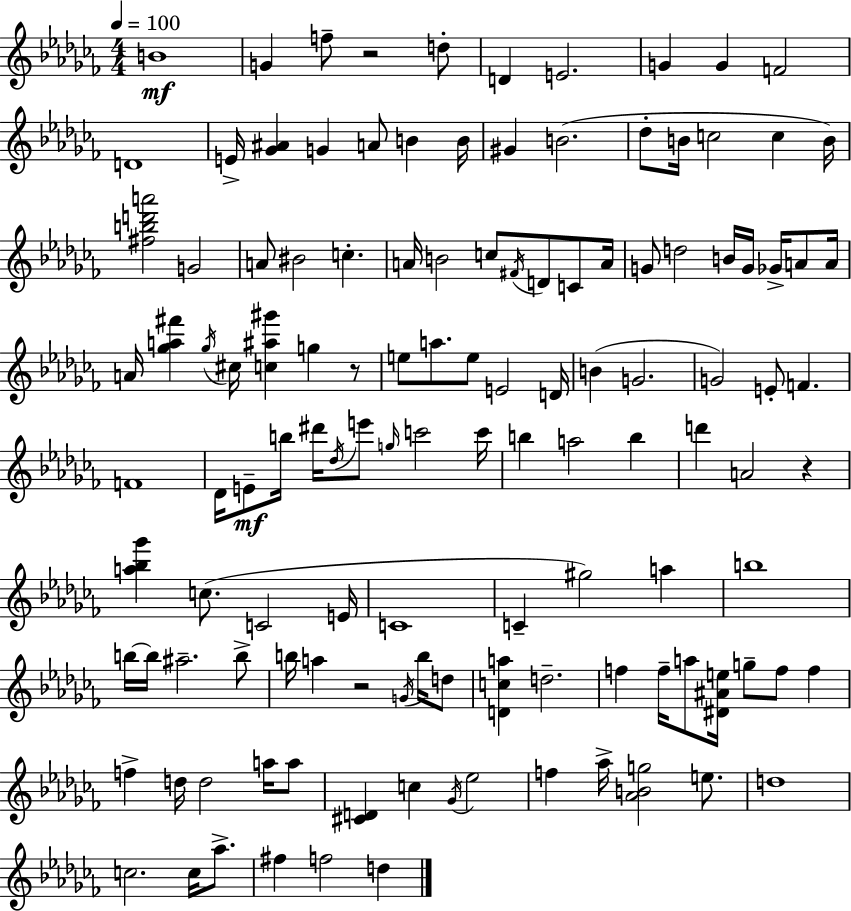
{
  \clef treble
  \numericTimeSignature
  \time 4/4
  \key aes \minor
  \tempo 4 = 100
  b'1\mf | g'4 f''8-- r2 d''8-. | d'4 e'2. | g'4 g'4 f'2 | \break d'1 | e'16-> <ges' ais'>4 g'4 a'8 b'4 b'16 | gis'4 b'2.( | des''8-. b'16 c''2 c''4 b'16) | \break <fis'' b'' d''' a'''>2 g'2 | a'8 bis'2 c''4.-. | a'16 b'2 c''8 \acciaccatura { fis'16 } d'8 c'8 a'16 | g'8 d''2 b'16 g'16 ges'16-> a'8 a'16 | \break a'16 <ges'' a'' fis'''>4 \acciaccatura { ges''16 } cis''16 <c'' ais'' gis'''>4 g''4 r8 | e''8 a''8. e''8 e'2 d'16 | b'4( g'2. | g'2) e'8-. f'4. | \break f'1 | des'16 e'8--\mf b''16 dis'''16 \acciaccatura { des''16 } e'''8 \grace { g''16 } c'''2 c'''16 | b''4 a''2 b''4 | d'''4 a'2 r4 | \break <a'' bes'' ges'''>4 c''8.( c'2 e'16 | c'1 | c'4-- gis''2) a''4 | b''1 | \break b''16~ b''16 ais''2.-- b''8-> | b''16 a''4 r2 \acciaccatura { g'16 } b''16 d''8 | <d' c'' a''>4 d''2.-- | f''4 f''16-- a''8 <dis' ais' e''>16 g''8-- f''8 f''4 | \break f''4-> d''16 d''2 a''16 a''8 | <cis' d'>4 c''4 \acciaccatura { ges'16 } ees''2 | f''4 aes''16-> <aes' b' g''>2 e''8. | d''1 | \break c''2. c''16 aes''8.-> | fis''4 f''2 d''4 | \bar "|."
}